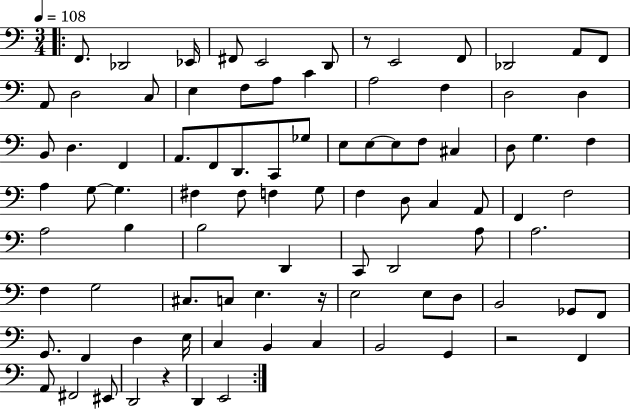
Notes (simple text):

F2/e. Db2/h Eb2/s F#2/e E2/h D2/e R/e E2/h F2/e Db2/h A2/e F2/e A2/e D3/h C3/e E3/q F3/e A3/e C4/q A3/h F3/q D3/h D3/q B2/e D3/q. F2/q A2/e. F2/e D2/e. C2/e Gb3/e E3/e E3/e E3/e F3/e C#3/q D3/e G3/q. F3/q A3/q G3/e G3/q. F#3/q F#3/e F3/q G3/e F3/q D3/e C3/q A2/e F2/q F3/h A3/h B3/q B3/h D2/q C2/e D2/h A3/e A3/h. F3/q G3/h C#3/e. C3/e E3/q. R/s E3/h E3/e D3/e B2/h Gb2/e F2/e G2/e. F2/q D3/q E3/s C3/q B2/q C3/q B2/h G2/q R/h F2/q A2/e F#2/h E#2/e D2/h R/q D2/q E2/h